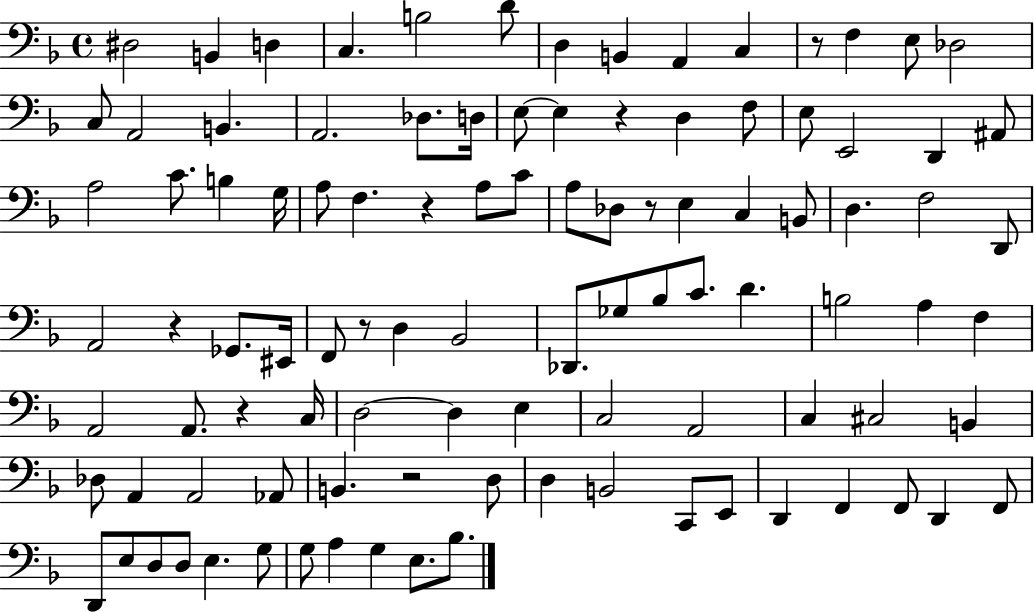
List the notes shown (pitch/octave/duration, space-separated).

D#3/h B2/q D3/q C3/q. B3/h D4/e D3/q B2/q A2/q C3/q R/e F3/q E3/e Db3/h C3/e A2/h B2/q. A2/h. Db3/e. D3/s E3/e E3/q R/q D3/q F3/e E3/e E2/h D2/q A#2/e A3/h C4/e. B3/q G3/s A3/e F3/q. R/q A3/e C4/e A3/e Db3/e R/e E3/q C3/q B2/e D3/q. F3/h D2/e A2/h R/q Gb2/e. E#2/s F2/e R/e D3/q Bb2/h Db2/e. Gb3/e Bb3/e C4/e. D4/q. B3/h A3/q F3/q A2/h A2/e. R/q C3/s D3/h D3/q E3/q C3/h A2/h C3/q C#3/h B2/q Db3/e A2/q A2/h Ab2/e B2/q. R/h D3/e D3/q B2/h C2/e E2/e D2/q F2/q F2/e D2/q F2/e D2/e E3/e D3/e D3/e E3/q. G3/e G3/e A3/q G3/q E3/e. Bb3/e.